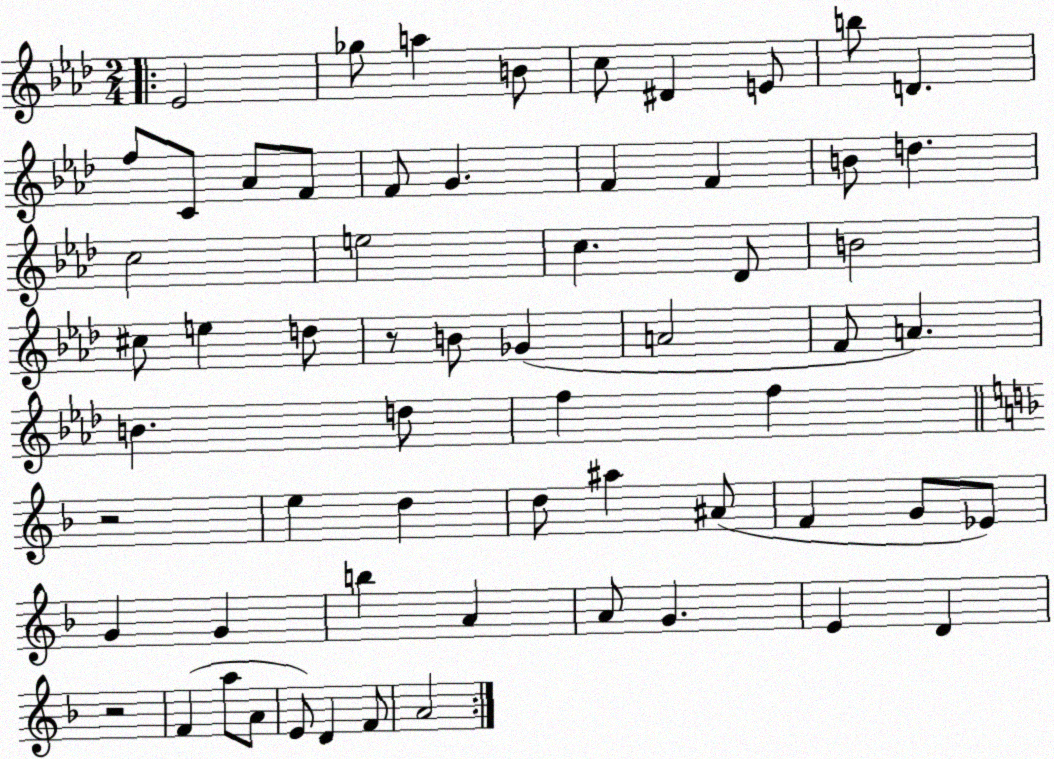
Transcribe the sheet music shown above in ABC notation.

X:1
T:
M:2/4
L:1/8
K:Ab
|: E4 | _g =a2 =B | c ^D2 =E | =b =D3 |
f C A F | F G3 | F2 F2 | =B =d3 |
c4 | =e4 | c3 D | =B4 |
^c =e2 =d | z =B (_G2 | =A4 | F =A3) |
=B3 =d | f2 f2 ||
K:F
z4 | e2 d2 | d ^a2 (^A | F2 G _E) |
G2 G2 | =b2 A2 | A G3 | E2 D2 |
z4 | (F2 a A | E) D2 F | A4 :|